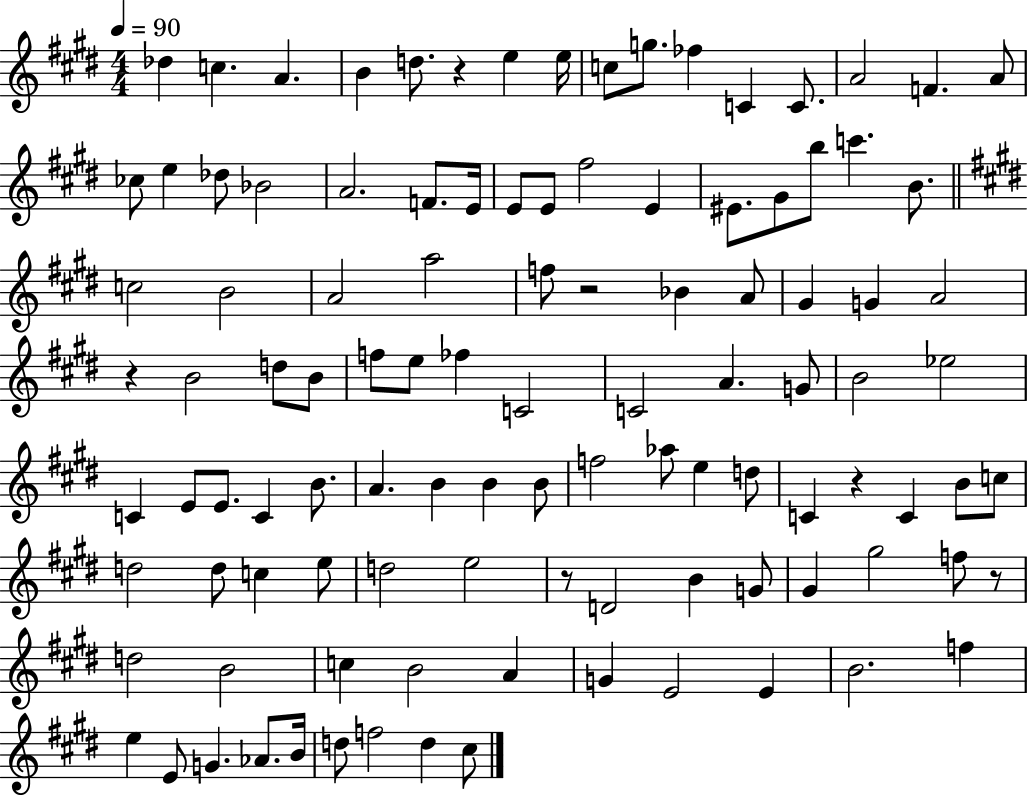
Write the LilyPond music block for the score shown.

{
  \clef treble
  \numericTimeSignature
  \time 4/4
  \key e \major
  \tempo 4 = 90
  des''4 c''4. a'4. | b'4 d''8. r4 e''4 e''16 | c''8 g''8. fes''4 c'4 c'8. | a'2 f'4. a'8 | \break ces''8 e''4 des''8 bes'2 | a'2. f'8. e'16 | e'8 e'8 fis''2 e'4 | eis'8. gis'8 b''8 c'''4. b'8. | \break \bar "||" \break \key e \major c''2 b'2 | a'2 a''2 | f''8 r2 bes'4 a'8 | gis'4 g'4 a'2 | \break r4 b'2 d''8 b'8 | f''8 e''8 fes''4 c'2 | c'2 a'4. g'8 | b'2 ees''2 | \break c'4 e'8 e'8. c'4 b'8. | a'4. b'4 b'4 b'8 | f''2 aes''8 e''4 d''8 | c'4 r4 c'4 b'8 c''8 | \break d''2 d''8 c''4 e''8 | d''2 e''2 | r8 d'2 b'4 g'8 | gis'4 gis''2 f''8 r8 | \break d''2 b'2 | c''4 b'2 a'4 | g'4 e'2 e'4 | b'2. f''4 | \break e''4 e'8 g'4. aes'8. b'16 | d''8 f''2 d''4 cis''8 | \bar "|."
}